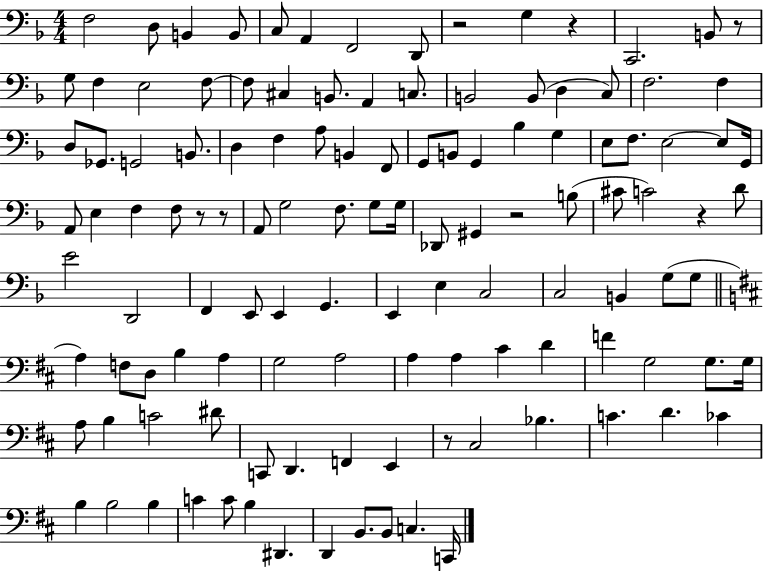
{
  \clef bass
  \numericTimeSignature
  \time 4/4
  \key f \major
  f2 d8 b,4 b,8 | c8 a,4 f,2 d,8 | r2 g4 r4 | c,2. b,8 r8 | \break g8 f4 e2 f8~ | f8 cis4 b,8. a,4 c8. | b,2 b,8( d4 c8) | f2. f4 | \break d8 ges,8. g,2 b,8. | d4 f4 a8 b,4 f,8 | g,8 b,8 g,4 bes4 g4 | e8 f8. e2~ e8 g,16 | \break a,8 e4 f4 f8 r8 r8 | a,8 g2 f8. g8 g16 | des,8 gis,4 r2 b8( | cis'8 c'2) r4 d'8 | \break e'2 d,2 | f,4 e,8 e,4 g,4. | e,4 e4 c2 | c2 b,4 g8( g8 | \break \bar "||" \break \key b \minor a4) f8 d8 b4 a4 | g2 a2 | a4 a4 cis'4 d'4 | f'4 g2 g8. g16 | \break a8 b4 c'2 dis'8 | c,8 d,4. f,4 e,4 | r8 cis2 bes4. | c'4. d'4. ces'4 | \break b4 b2 b4 | c'4 c'8 b4 dis,4. | d,4 b,8. b,8 c4. c,16 | \bar "|."
}